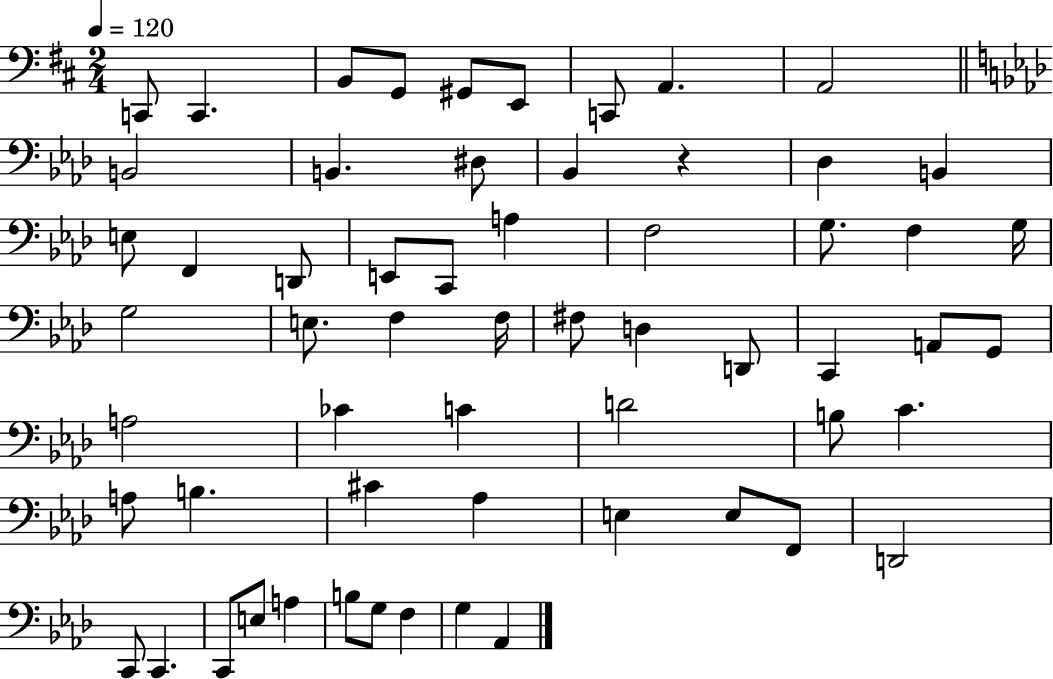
C2/e C2/q. B2/e G2/e G#2/e E2/e C2/e A2/q. A2/h B2/h B2/q. D#3/e Bb2/q R/q Db3/q B2/q E3/e F2/q D2/e E2/e C2/e A3/q F3/h G3/e. F3/q G3/s G3/h E3/e. F3/q F3/s F#3/e D3/q D2/e C2/q A2/e G2/e A3/h Cb4/q C4/q D4/h B3/e C4/q. A3/e B3/q. C#4/q Ab3/q E3/q E3/e F2/e D2/h C2/e C2/q. C2/e E3/e A3/q B3/e G3/e F3/q G3/q Ab2/q